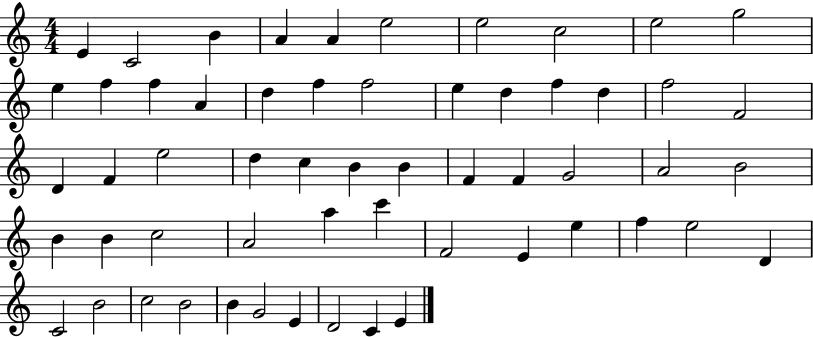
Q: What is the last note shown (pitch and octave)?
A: E4